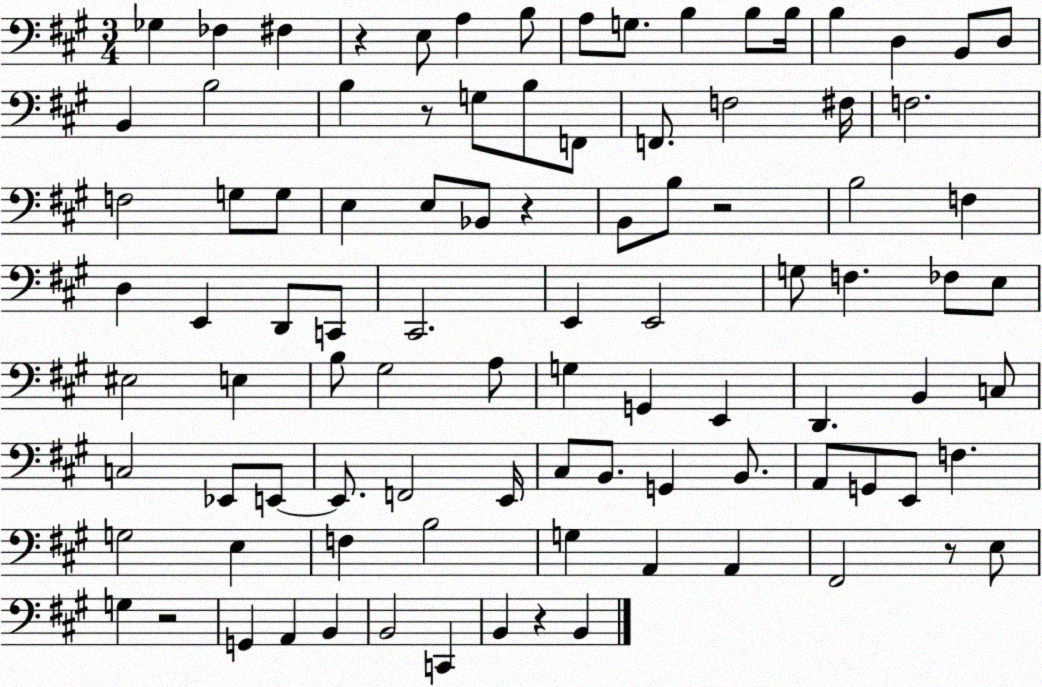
X:1
T:
M:3/4
L:1/8
K:A clef=bass
_G,2 _F,2 ^F,2 | z2 E, A,2 B, | A, =G,3/2 B,2 B, B,/2 | B,2 D,2 B,, D, |
B,,2 B,4 | B,2 z =G, B, =F,, | =F,,3/2 =F,4 ^F,/2 | =F,6 |
=F,4 =G, =G, | E,2 E, _B,, z2 | B,, B, z4 | B,4 =F,2 |
D,2 E,,2 D,, =C,, | C,,6 | E,,2 E,,4 | =G, =F,3 _F, E, |
^E,4 =E,2 | B, G,4 A, | =G,2 =G,,2 E,,2 | D,,3 B,,2 =C, |
=C,4 _E,, =E,,- | E,,3/2 =F,,4 E,,/2 | C, B,,3/2 =G,,2 B,,3/2 | A,, =G,, E,, =F,3 |
=G,4 E,2 | =F,2 B,4 | =G,2 A,,2 A,,2 | F,,4 z E, |
=G,2 z4 | =G,,2 A,,2 B,,2 | B,,4 =C,,2 | B,,2 z2 B,,2 |]